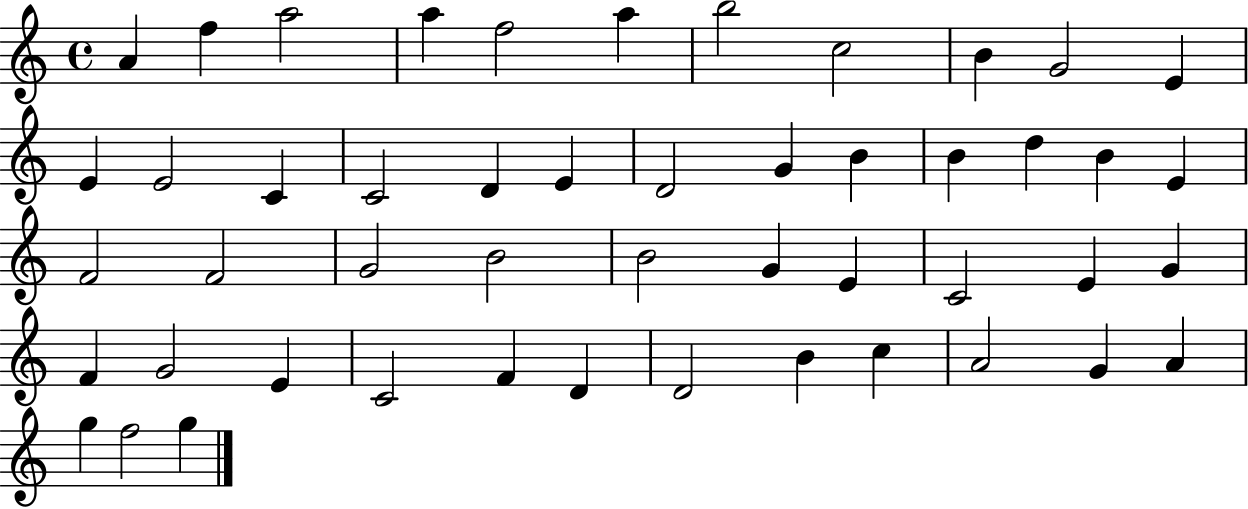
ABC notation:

X:1
T:
M:C
L:1/8
K:C
A2 f2 a4 | a2 f4 a2 | b4 c4 | B2 G4 E2 |
E2 E4 C2 | C4 D2 E2 | D4 G2 B2 | B2 d2 B2 E2 |
F4 F4 | G4 B4 | B4 G2 E2 | C4 E2 G2 |
F2 G4 E2 | C4 F2 D2 | D4 B2 c2 | A4 G2 A2 |
g2 f4 g2 |]